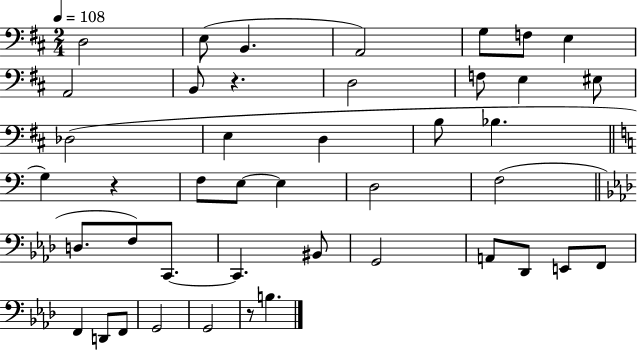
X:1
T:
M:2/4
L:1/8
Q:1/4=108
K:D clef=bass
D,4 | (E, B,,3 | A,,4) | G, =F, E,2 |
A,,4 | B,, z3 | D,4 | =F, E,2 ^E, |
(_D,4 | E,2 D,2 | B, _B,3 ||
K:C clef=bass
G,2) z2 | F, E,- E,2 | D,4 | (F,4 ||
K:Ab clef=bass
=D,3/2 F,) C,,3/2- | C,,3 ^B,, | G,,4 | =A,, D,, =E,, F,, |
F,,2 =D,, F,, | G,,4 | G,,4 | z =B,3 |]